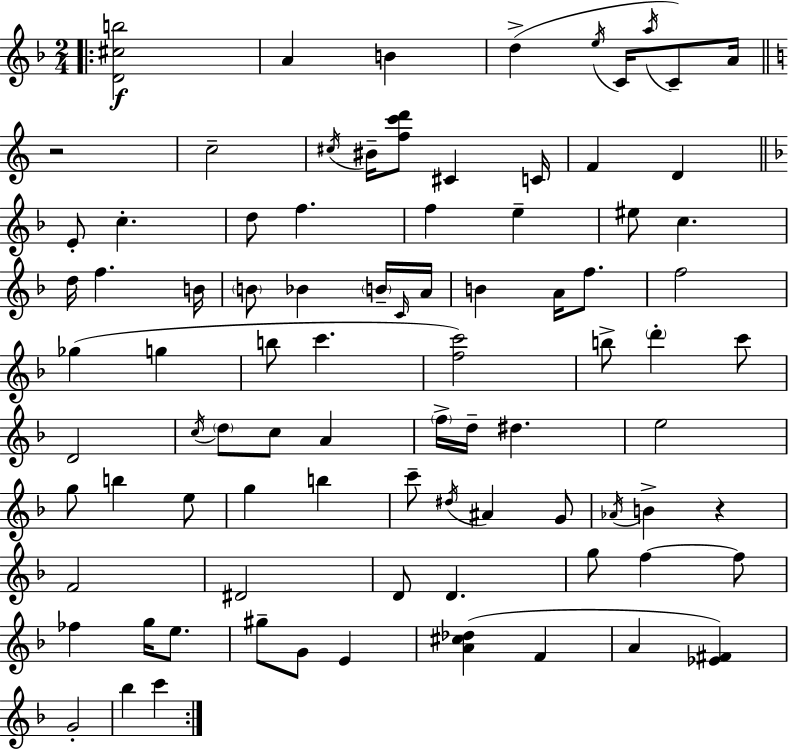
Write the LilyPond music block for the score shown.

{
  \clef treble
  \numericTimeSignature
  \time 2/4
  \key f \major
  \repeat volta 2 { \bar ".|:" <d' cis'' b''>2\f | a'4 b'4 | d''4->( \acciaccatura { e''16 } c'16 \acciaccatura { a''16 } c'8--) a'16 | \bar "||" \break \key c \major r2 | c''2-- | \acciaccatura { cis''16 } bis'16-- <f'' c''' d'''>8 cis'4 c'16 | f'4 d'4 | \break \bar "||" \break \key f \major e'8-. c''4.-. | d''8 f''4. | f''4 e''4-- | eis''8 c''4. | \break d''16 f''4. b'16 | \parenthesize b'8 bes'4 \parenthesize b'16-- \grace { c'16 } a'16 | b'4 a'16 f''8. | f''2 | \break ges''4( g''4 | b''8 c'''4. | <f'' c'''>2) | b''8-> \parenthesize d'''4-. c'''8 | \break d'2 | \acciaccatura { c''16 } \parenthesize d''8 c''8 a'4 | \parenthesize f''16-> d''16-- dis''4. | e''2 | \break g''8 b''4 e''8 | g''4 b''4 | c'''8-- \acciaccatura { dis''16 } ais'4 g'8 | \acciaccatura { aes'16 } b'4-> r4 | \break f'2 | dis'2 | d'8 d'4. | g''8 f''4~ f''8 | \break fes''4 g''16 e''8. | gis''8-- g'8 e'4 | <a' cis'' des''>4( f'4 | a'4 <ees' fis'>4) | \break g'2-. | bes''4 c'''4 | }
}